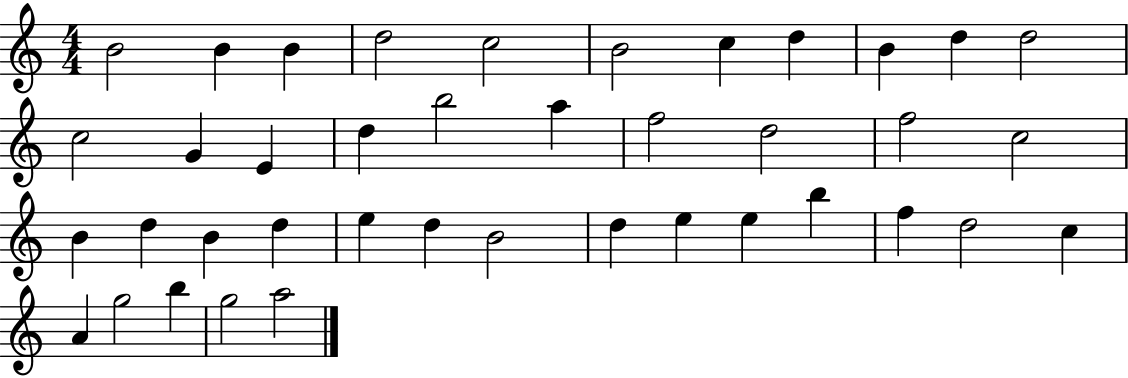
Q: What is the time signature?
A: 4/4